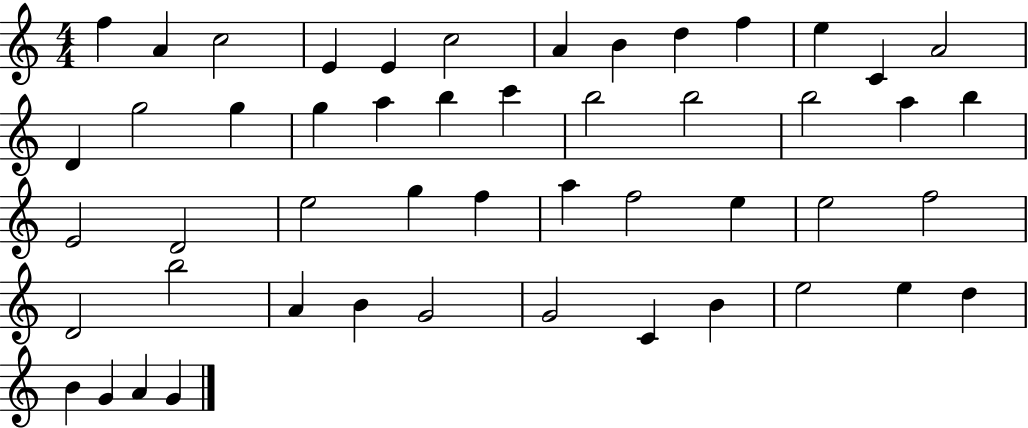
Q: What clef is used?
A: treble